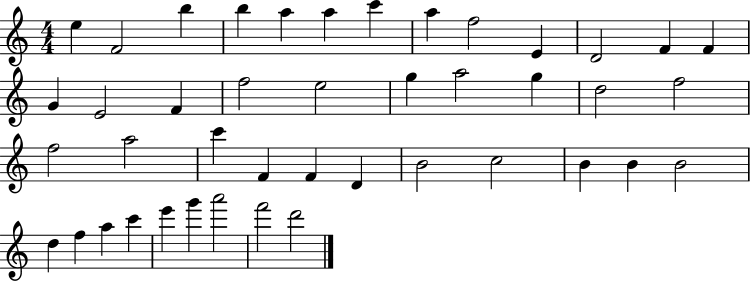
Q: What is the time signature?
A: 4/4